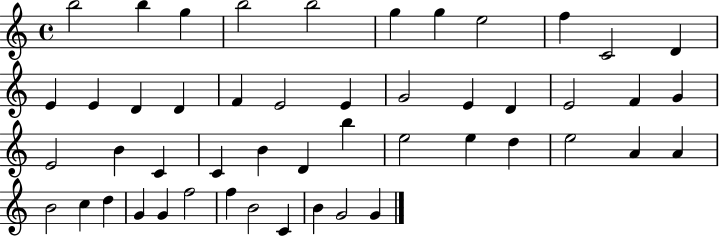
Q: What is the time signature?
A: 4/4